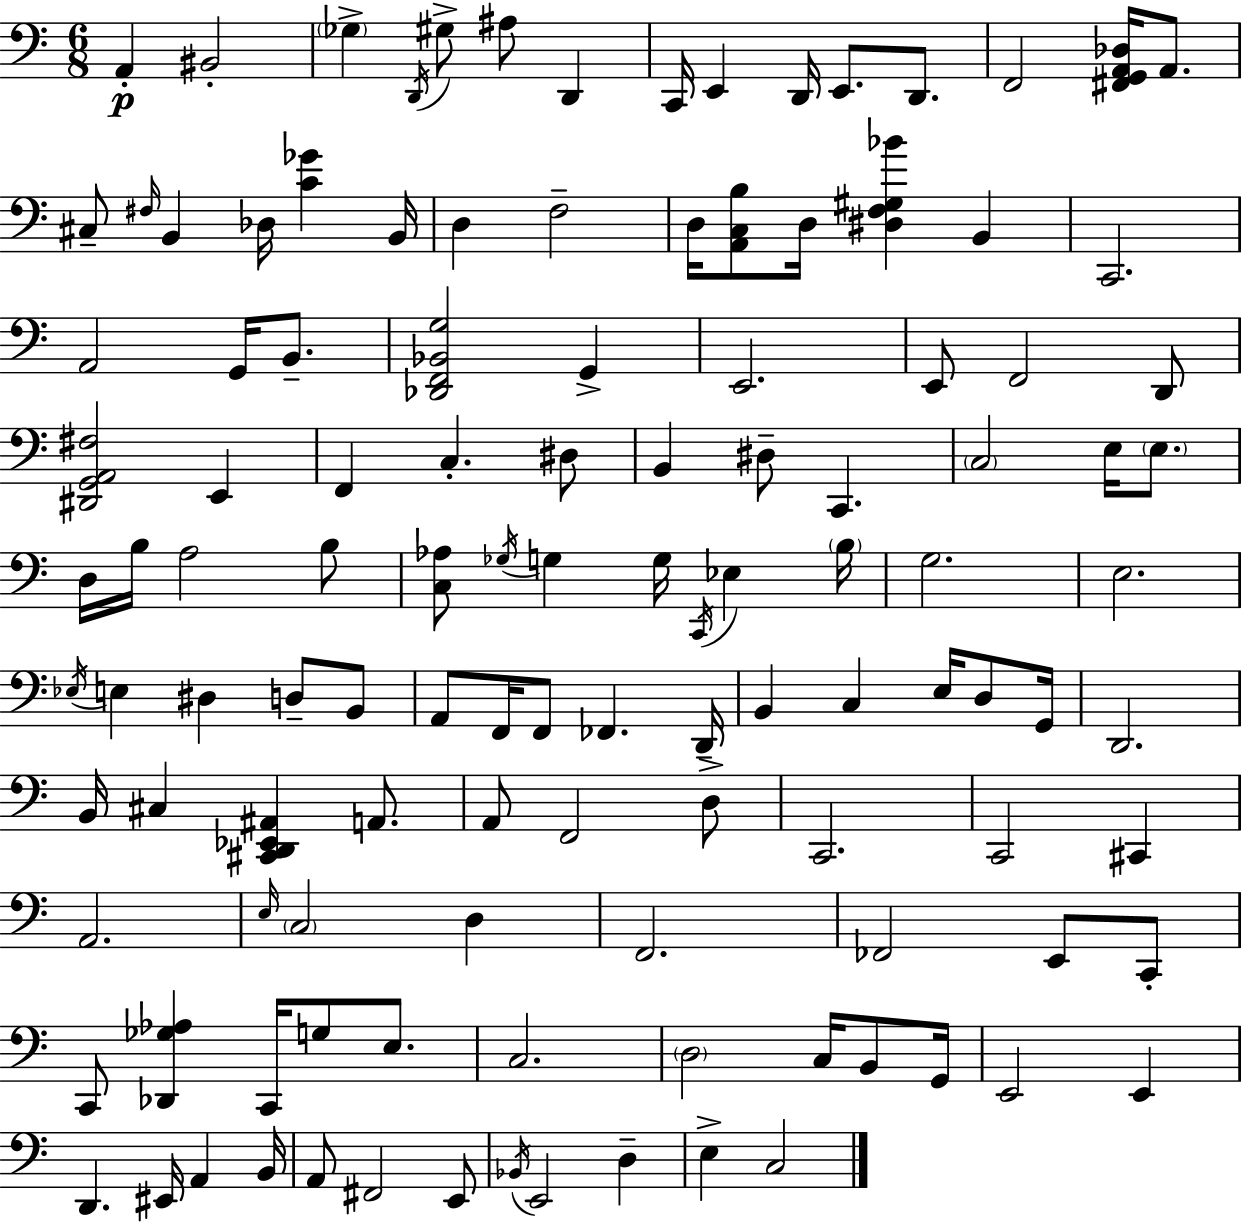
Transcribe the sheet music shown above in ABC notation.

X:1
T:
M:6/8
L:1/8
K:C clef=bass
!p!.A,,2 .^B,,4 | !accent!_G,2 {/D,,/2} !accent!^G, ^A, D,,2 | C,,/2 E,,2 D,,/2 E,,3/2 D,,3/2 | F,,4 [^F,,G,,A,,_D,]/2 A,,3/2 |
!tenuto!^C, {^F,/2} B,,2 _D,/2 [=C_G]2 B,,/2 | D,2 !tenuto!F,4 | D,/2 [A,,C,B,] D,/2 [^D,F,^G,_B]2 =B,,2 | C,,6 |
A,,4 G,,/2 !tenuto!B,,3/2 | [_D,,F,,_B,,G,]4 !accent!G,,2 | E,,6 | E,, F,,4 D,, |
[^D,,G,,A,,^F,]4 E,,2 | F,,2 .C,3 ^D, | B,,2 !tenuto!^D, C,,3 | C,4 E,/2 E,3/2 |
D,/2 B,/2 A,4 B, | [C,_A,] {/_G,/2} =G,2 =G,/2 {/C,,/2} _E,2 B,/2 | G,6 | E,6 |
{/_E,/2} =E,2 ^D,2 !tenuto!=D, B,, | A,, F,,/2 F,, _F,,3 !tenuto!D,,/2 | B,,2 C,2 E,/2 D, G,,/2 | D,,6 |
B,,/2 ^C,2 [^C,,D,,_E,,^A,,]2 =A,,3/2 | A,, F,,4 !accent!D, | C,,6 | C,,4 ^C,,2 |
A,,6 | {E,/2} C,4 D,2 | F,,6 | _F,,4 E,, .C,, |
C,, [_D,,_G,_A,]2 C,,/2 =G, E,3/2 | C,6 | D,4 C,/2 B,, G,,/2 | E,,4 E,,2 |
D,,3 ^E,,/2 A,,2 B,,/2 | A,, ^F,,4 E,, | {/_B,,/2} E,,4 !tenuto!D,2 | !accent!E,2 C,4 |]